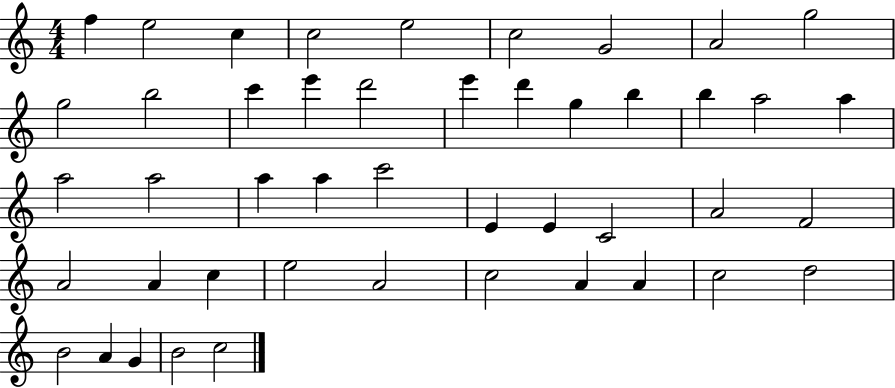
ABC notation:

X:1
T:
M:4/4
L:1/8
K:C
f2 e4 c2 | c4 e4 | c4 G4 | A4 g4 |
g4 b4 | c'2 e'2 d'4 | e'2 d'2 g2 b2 | b2 a4 a2 |
a4 a4 | a2 a2 c'4 | E2 E2 C4 | A4 F4 |
A4 A2 c2 | e4 A4 | c4 A2 A2 | c4 d4 |
B4 A2 G2 | B4 c4 |]